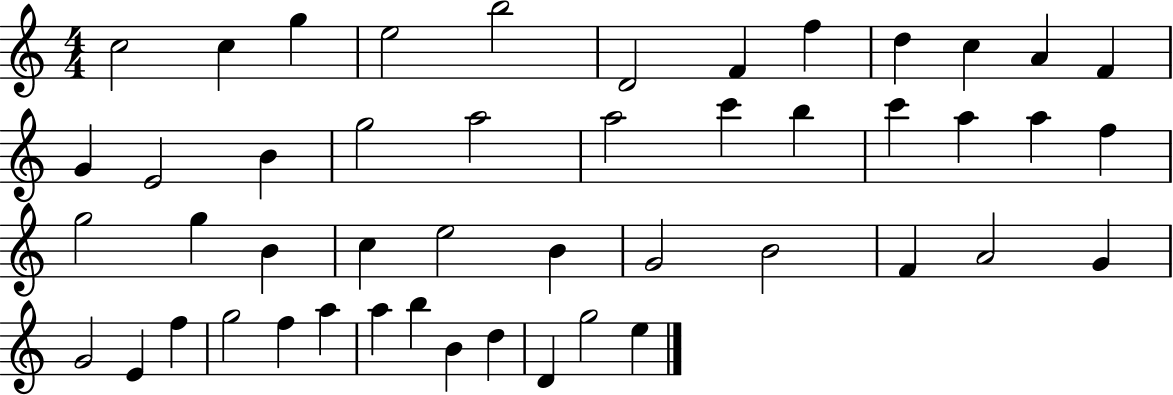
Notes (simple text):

C5/h C5/q G5/q E5/h B5/h D4/h F4/q F5/q D5/q C5/q A4/q F4/q G4/q E4/h B4/q G5/h A5/h A5/h C6/q B5/q C6/q A5/q A5/q F5/q G5/h G5/q B4/q C5/q E5/h B4/q G4/h B4/h F4/q A4/h G4/q G4/h E4/q F5/q G5/h F5/q A5/q A5/q B5/q B4/q D5/q D4/q G5/h E5/q